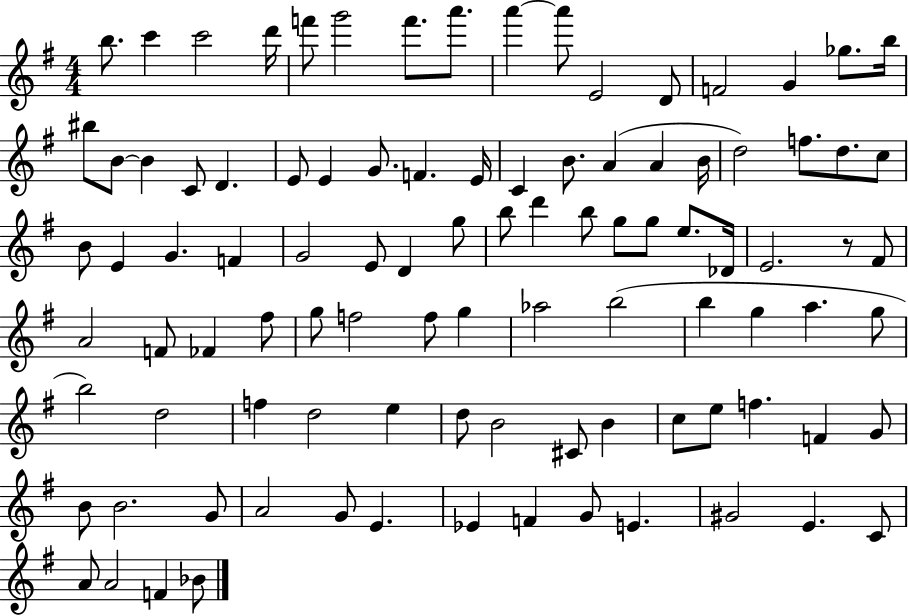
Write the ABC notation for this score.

X:1
T:
M:4/4
L:1/8
K:G
b3/2 c'2 c'4 d'/2 | =f' g'4 =f'3/2 a'3/2 | a'2- a' E4 D | =F4 G2 _g3/2 b/2 |
^b =B- =B2 C D3 | E E2 G3/2 =F3 E/2 | C2 B3/2 (A2 A2 B/2 | d4) =f3/2 d3/2 c |
B E2 G3 =F2 | G4 E D2 g | b d'2 b g g e3/2 _D/2 | E6 z F |
A4 =F _F2 ^f | g =f4 =f g2 | _a4 (b4 | b2 g2 a3 g |
b4) d4 | =f2 d4 e2 | d B4 ^C B2 | c e =f3 =F2 G |
B B6 G | A4 G E3 | _E2 =F2 G =E3 | ^G4 E3 C |
A A4 =F2 _B |]